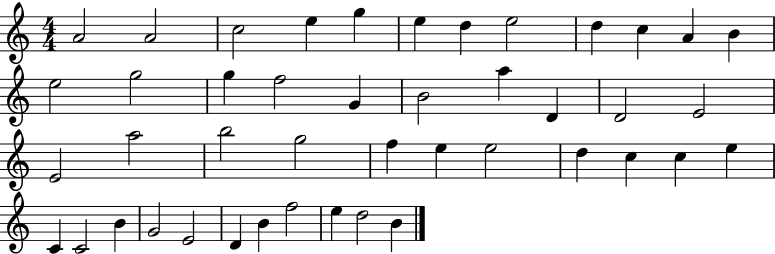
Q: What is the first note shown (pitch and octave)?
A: A4